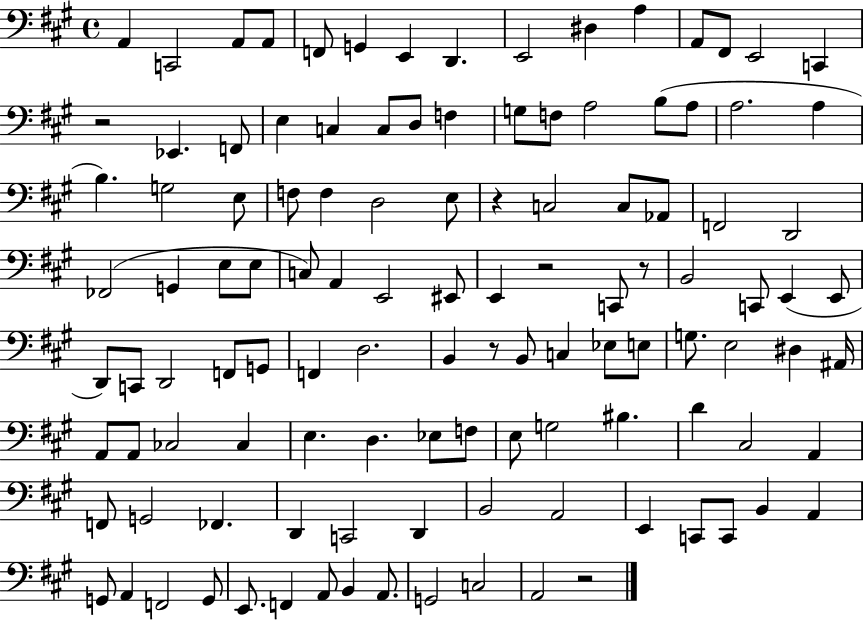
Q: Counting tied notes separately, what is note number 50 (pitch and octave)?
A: E2